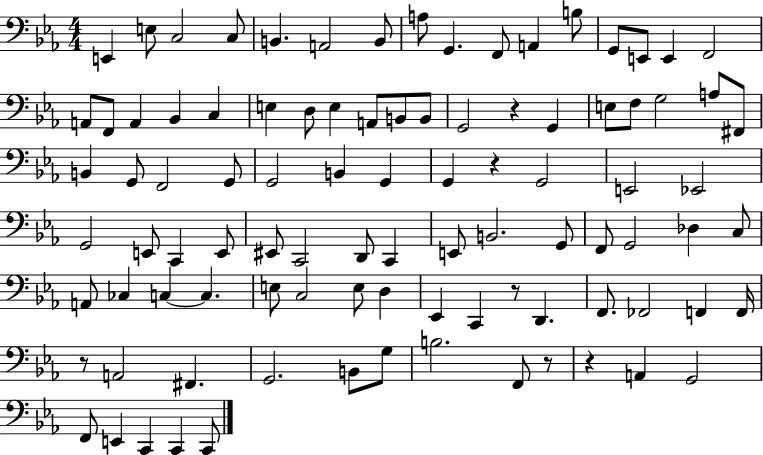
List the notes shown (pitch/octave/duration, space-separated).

E2/q E3/e C3/h C3/e B2/q. A2/h B2/e A3/e G2/q. F2/e A2/q B3/e G2/e E2/e E2/q F2/h A2/e F2/e A2/q Bb2/q C3/q E3/q D3/e E3/q A2/e B2/e B2/e G2/h R/q G2/q E3/e F3/e G3/h A3/e F#2/e B2/q G2/e F2/h G2/e G2/h B2/q G2/q G2/q R/q G2/h E2/h Eb2/h G2/h E2/e C2/q E2/e E#2/e C2/h D2/e C2/q E2/e B2/h. G2/e F2/e G2/h Db3/q C3/e A2/e Cb3/q C3/q C3/q. E3/e C3/h E3/e D3/q Eb2/q C2/q R/e D2/q. F2/e. Fb2/h F2/q F2/s R/e A2/h F#2/q. G2/h. B2/e G3/e B3/h. F2/e R/e R/q A2/q G2/h F2/e E2/q C2/q C2/q C2/e